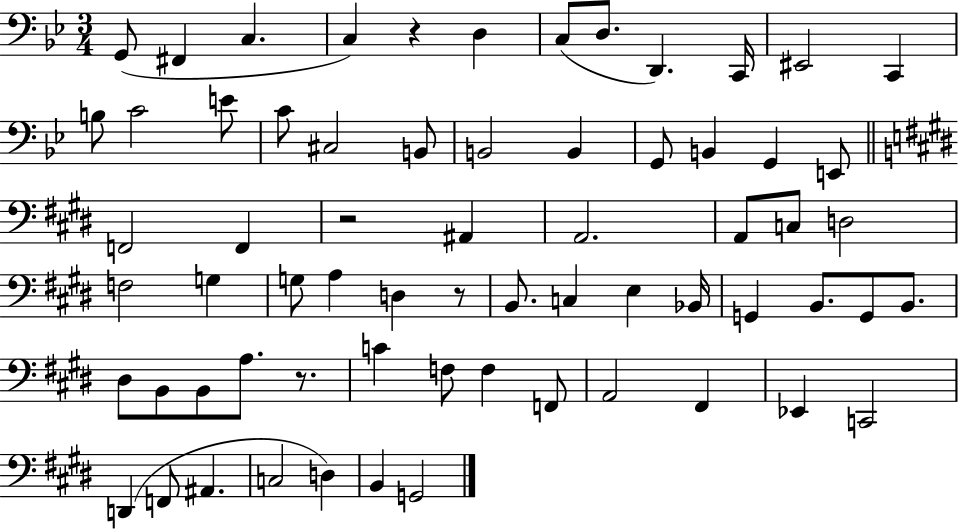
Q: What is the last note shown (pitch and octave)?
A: G2